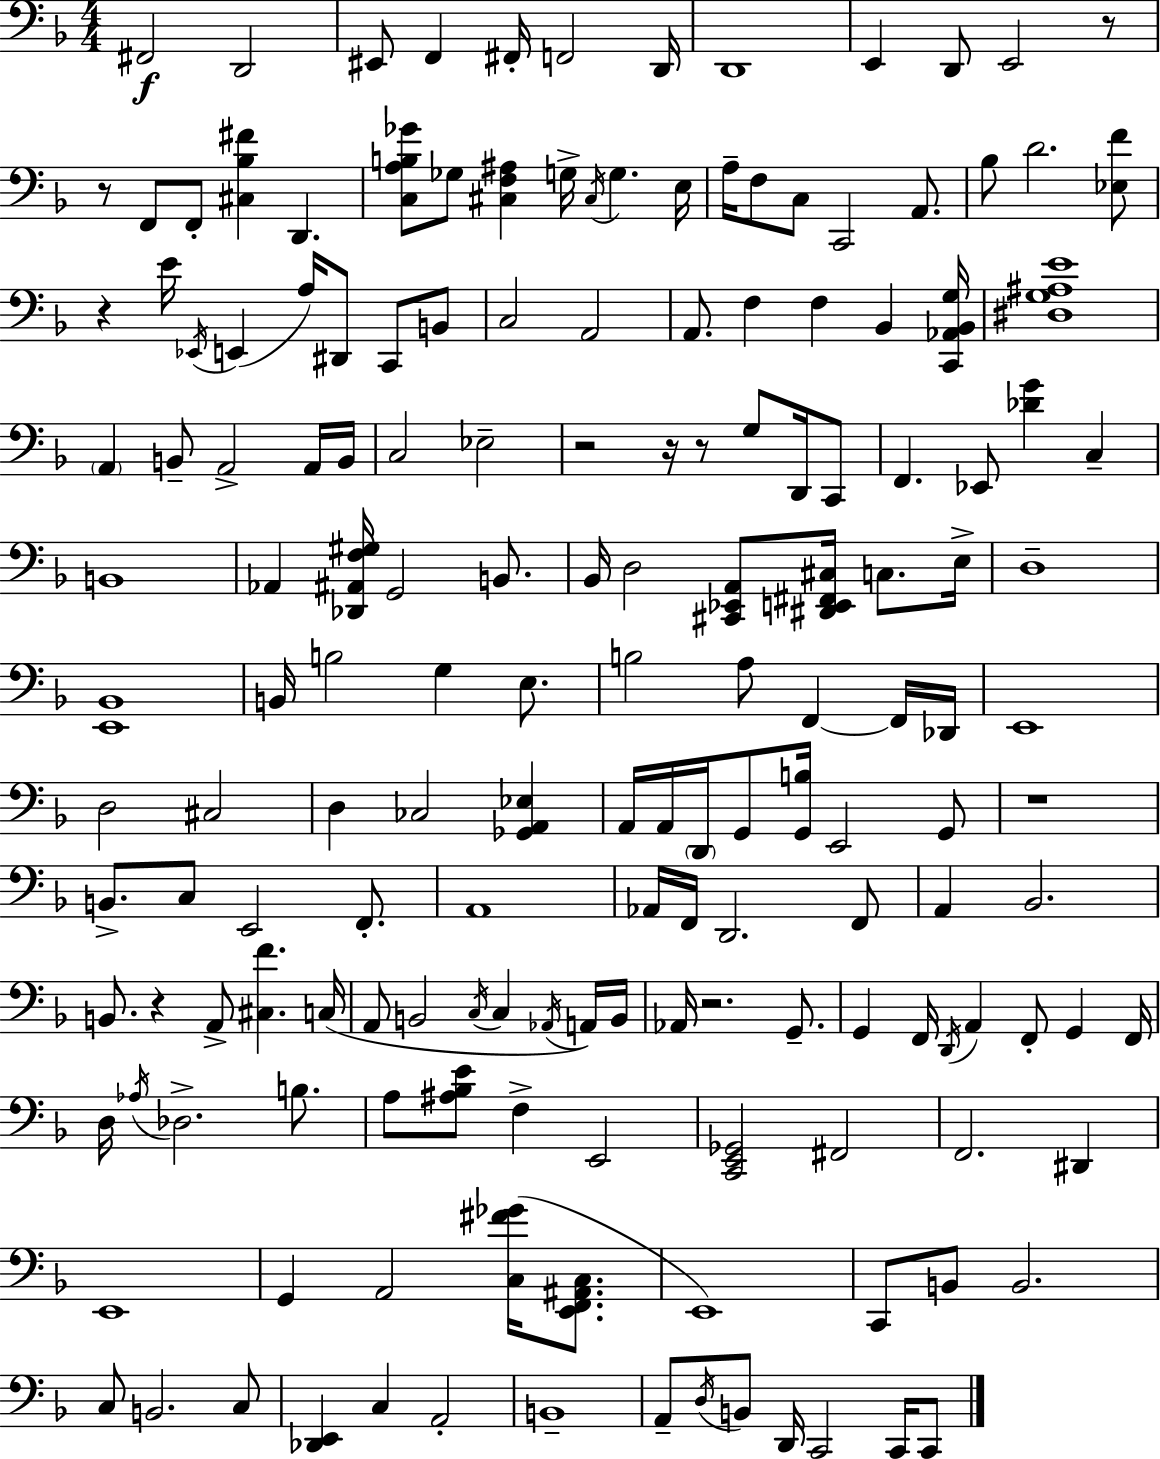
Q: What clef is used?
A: bass